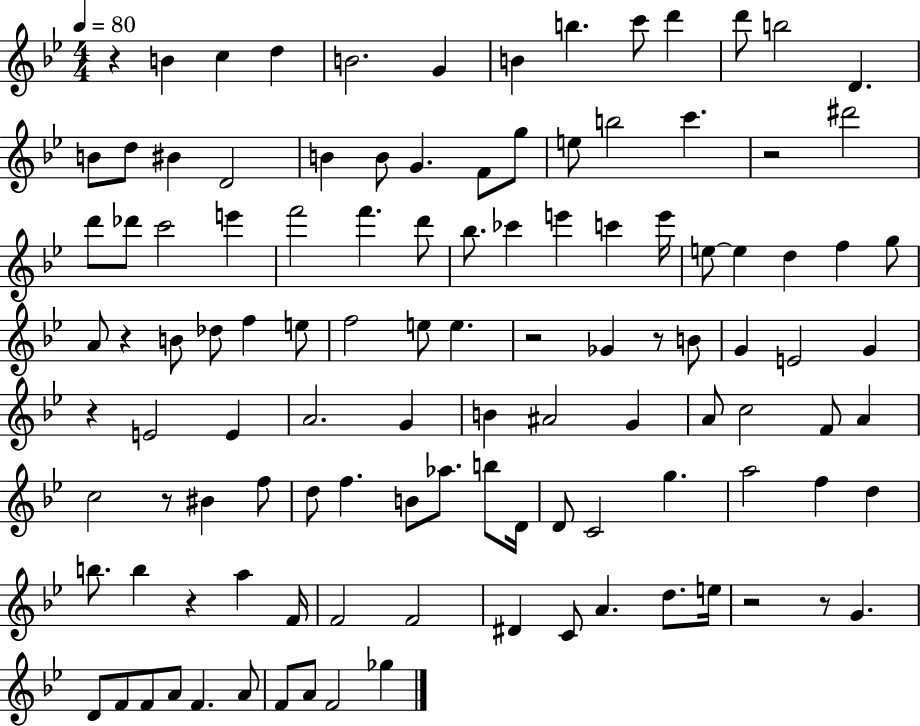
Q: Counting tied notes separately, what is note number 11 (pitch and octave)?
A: B5